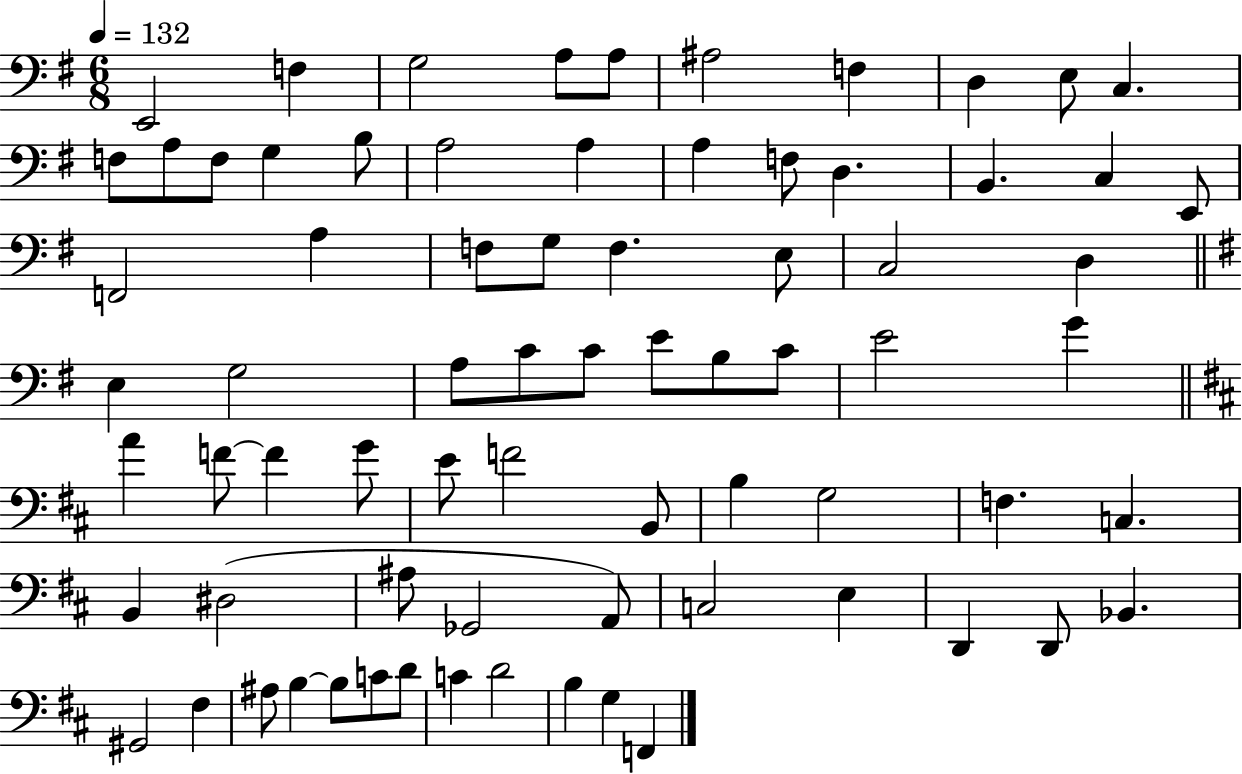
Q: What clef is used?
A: bass